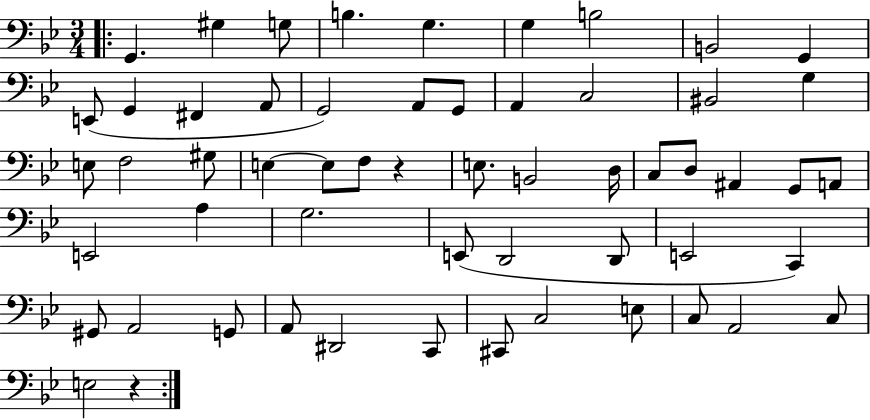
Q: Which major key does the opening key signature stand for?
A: Bb major